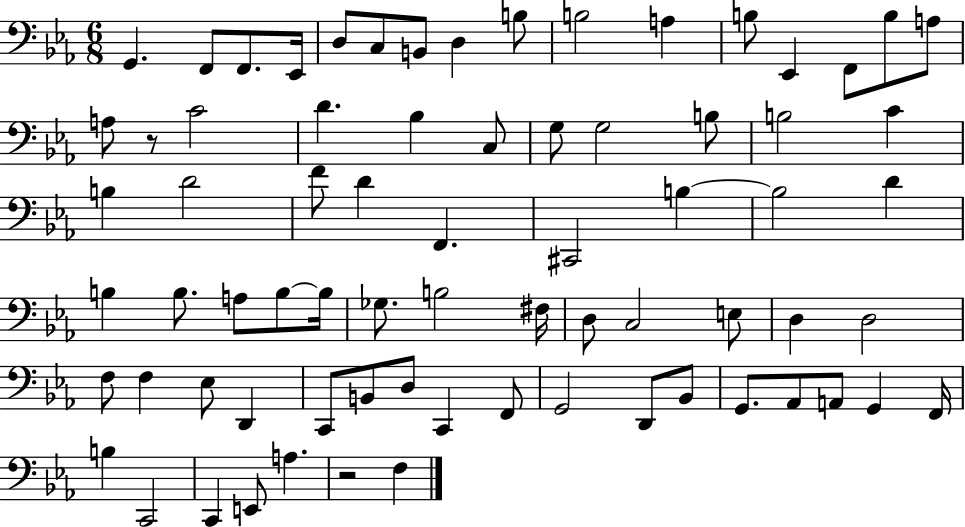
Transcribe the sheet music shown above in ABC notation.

X:1
T:
M:6/8
L:1/8
K:Eb clef=bass
G,,3 F,, F,,3/2 E,,/2 | D, C, =B,, D,2 =B, | =B,4 =A,2 | =B, E,,2 F,, =B, =A, |
=A, z C4 | D3 B,2 C, | G, G,4 =B, | =B,4 C2 |
=B,2 D4 | F D2 F,,3 | ^C,,4 =B,2- | =B,4 D2 |
=B,2 =B,3/2 =A, =B,- =B,/2 | _G,3/2 =B,4 ^F,/2 | D, C,4 =E, | D,2 D,4 |
F, F,2 E, D,,2 | C,, =B,, D, C,,2 F,, | G,,4 D,, B,, | G,,3/2 A,, =A,, G,,2 F,,/2 |
=B,2 C,,4 | C,,2 =E,, =A,3 | z4 F,2 |]